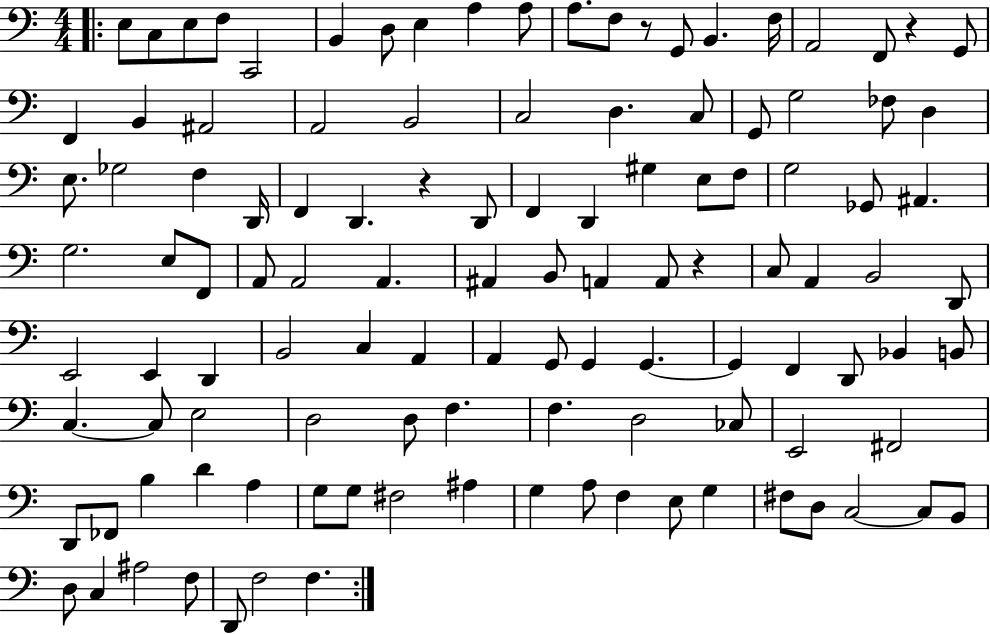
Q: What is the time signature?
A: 4/4